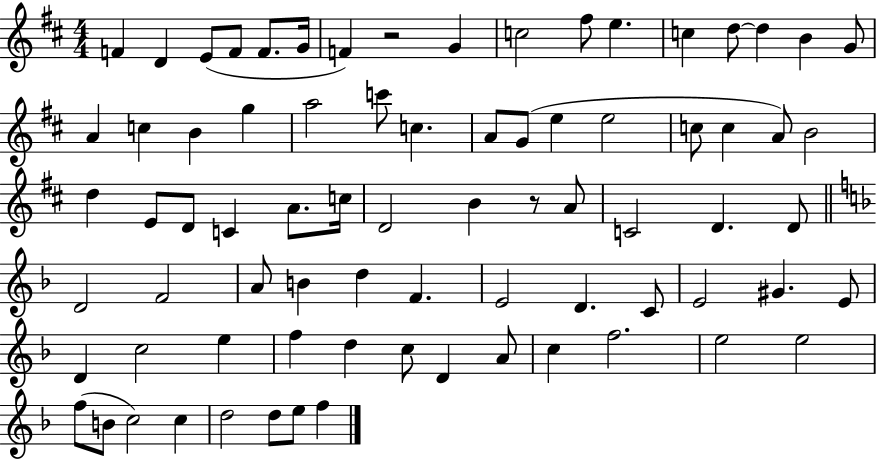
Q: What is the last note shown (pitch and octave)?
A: F5